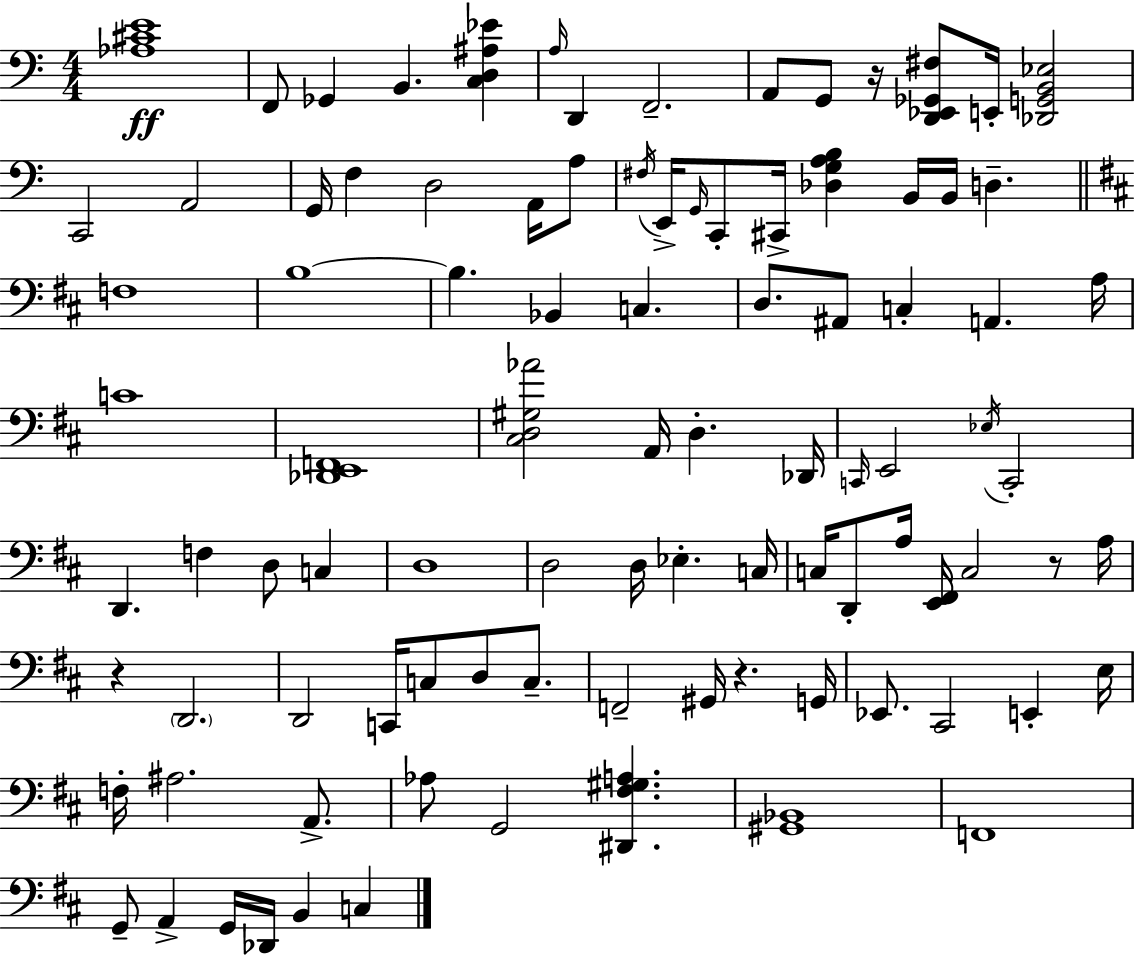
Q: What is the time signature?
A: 4/4